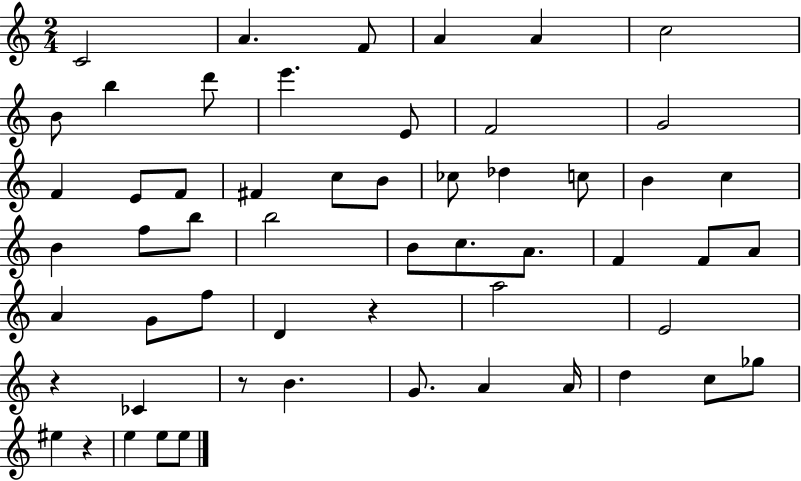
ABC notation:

X:1
T:
M:2/4
L:1/8
K:C
C4 | A3 F | A2 A2 | c4 |
B b2 d' | e'3 E | F4 | G4 |
F2 E F | ^F2 c B | _c _d2 =c | B2 c2 |
B2 f b | b4 | B c3/2 A3/2 | F2 F A |
A2 G f | D2 z2 | a4 | E4 |
z2 _C2 | z B3 | G3/2 A2 A/2 | d2 c _g |
^e2 z2 | e2 e e |]